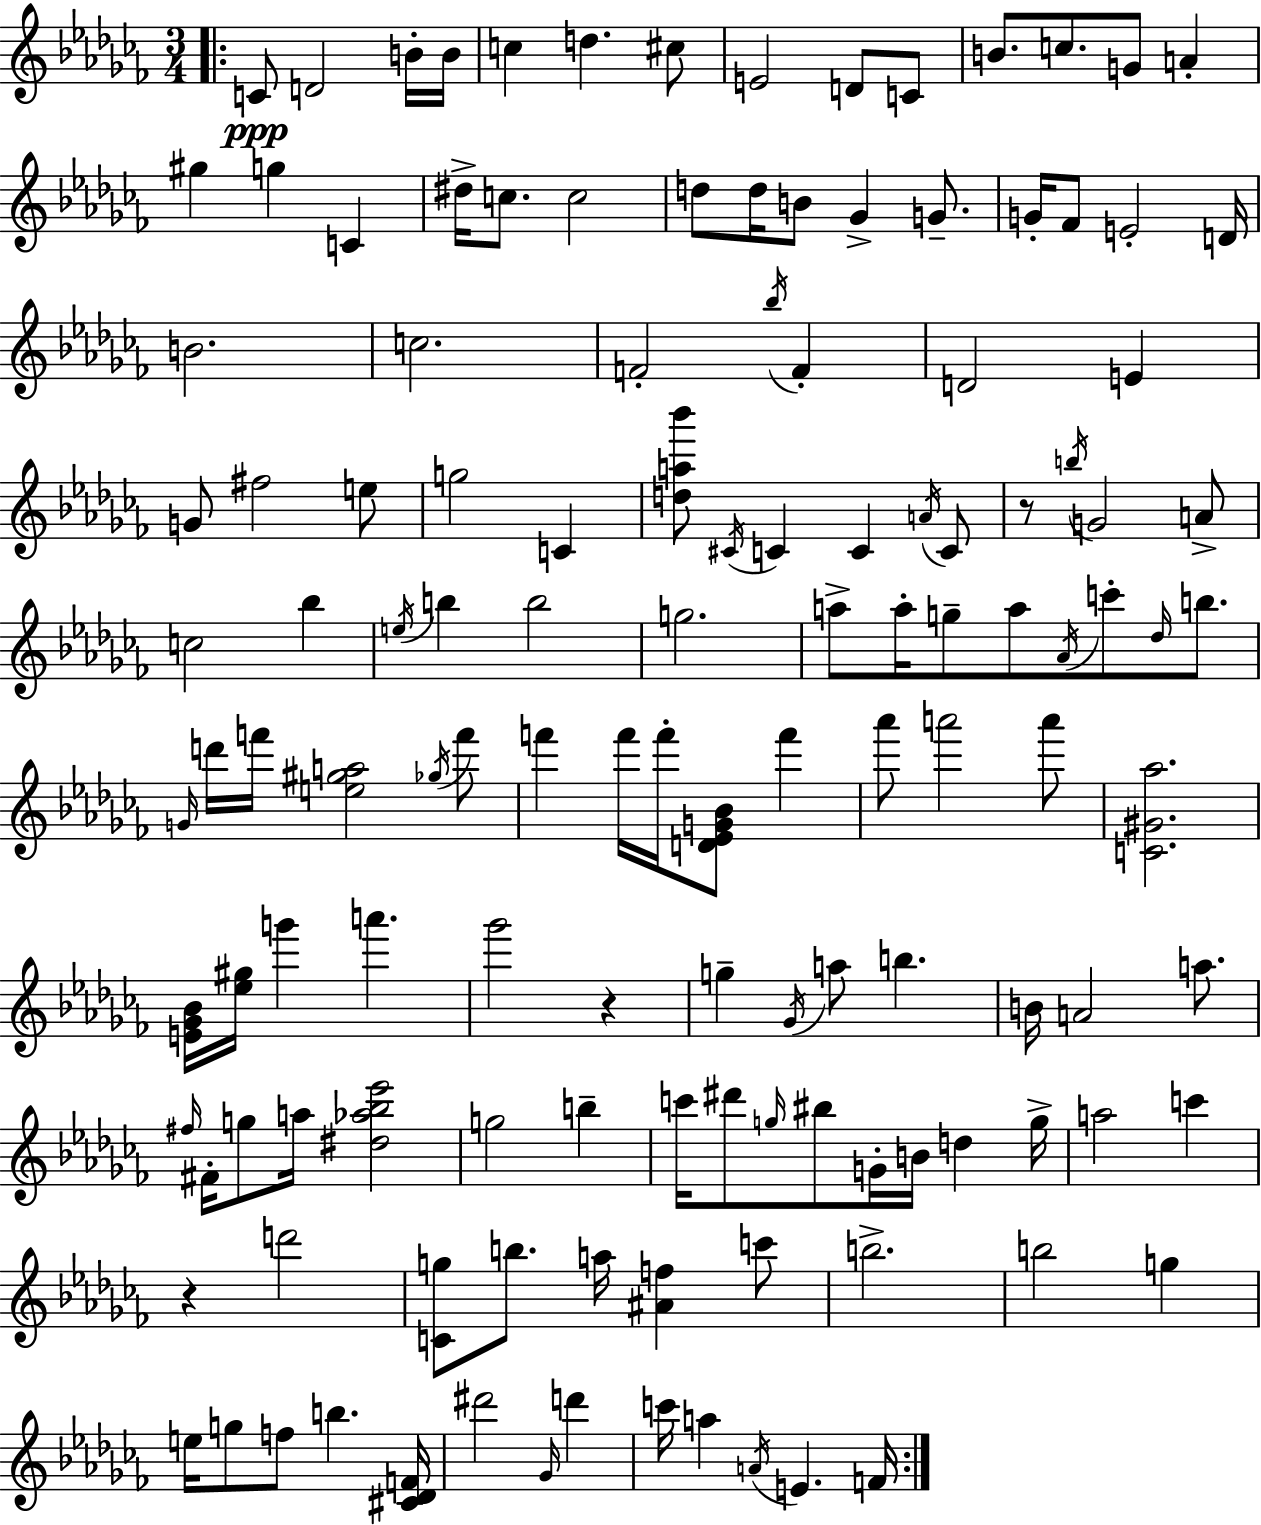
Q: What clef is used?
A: treble